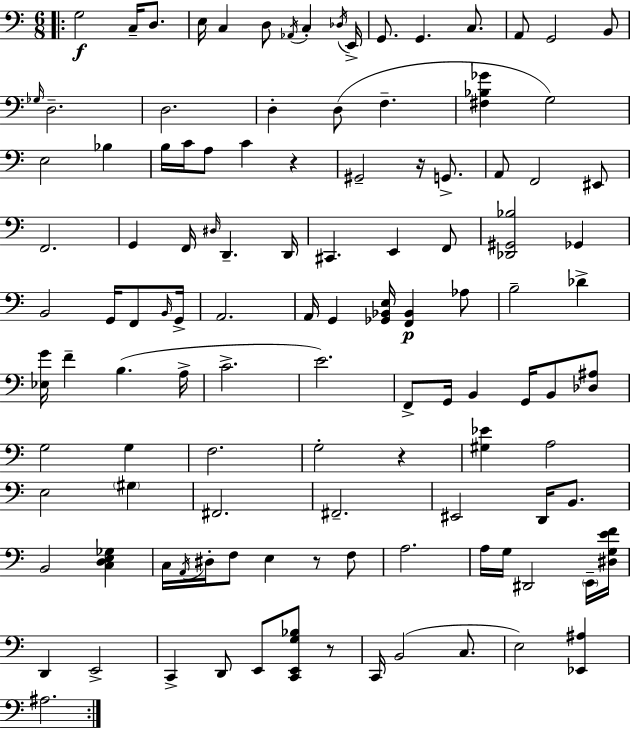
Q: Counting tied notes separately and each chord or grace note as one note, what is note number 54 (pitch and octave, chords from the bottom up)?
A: G2